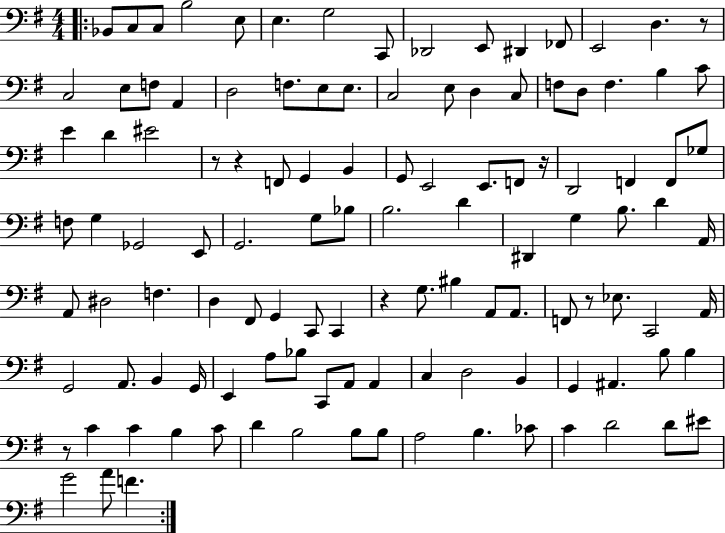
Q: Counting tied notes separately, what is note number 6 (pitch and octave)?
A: E3